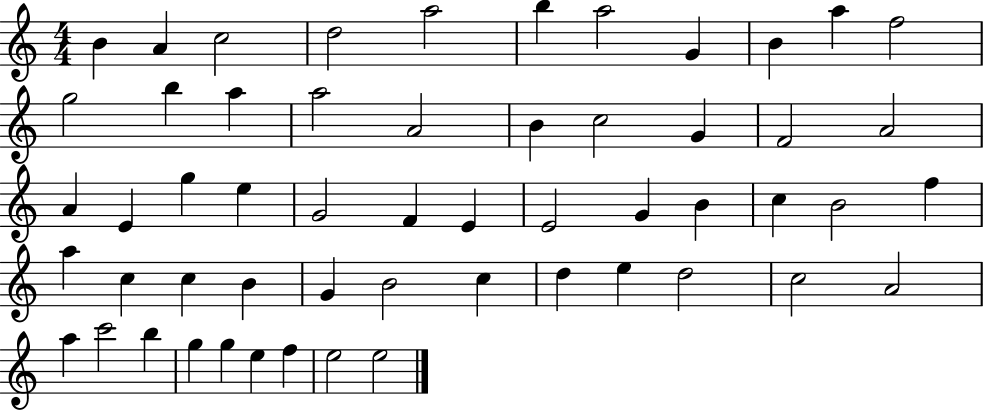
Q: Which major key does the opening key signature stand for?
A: C major